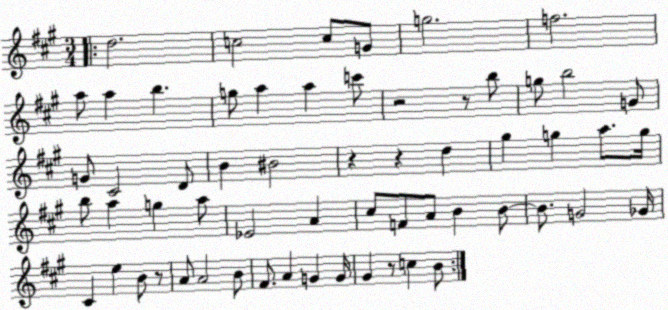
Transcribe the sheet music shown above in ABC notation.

X:1
T:
M:3/4
L:1/8
K:A
|: d6 | =c4 =c =G | =g6 | =f6 |
a a2 b3 | =g a2 a2 =c' | z4 z b | =g b4 =G |
=G C4 D | B2 ^B4 | z2 z2 d2 | g2 =g2 a3/2 =g/2 |
b a2 =g2 a | _E4 A2 | c =F A B2 B- | B3/2 =G4 _G/2 |
C2 e2 B z | A A4 B | F3/2 A2 =G2 =G/2 | G2 z =c2 B :|